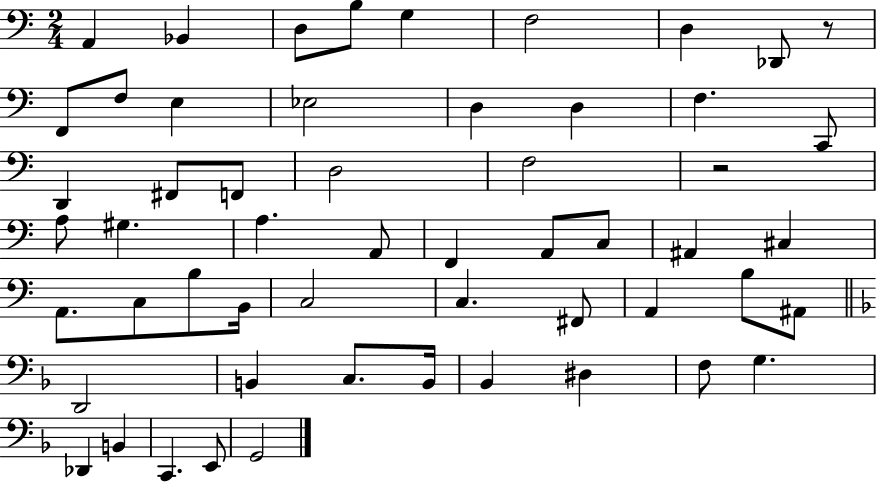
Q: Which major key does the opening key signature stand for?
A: C major